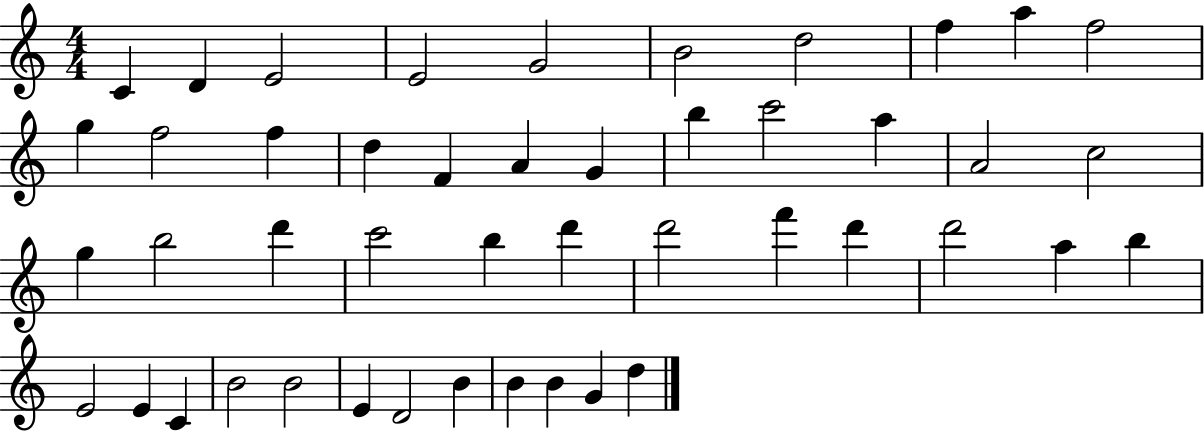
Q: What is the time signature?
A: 4/4